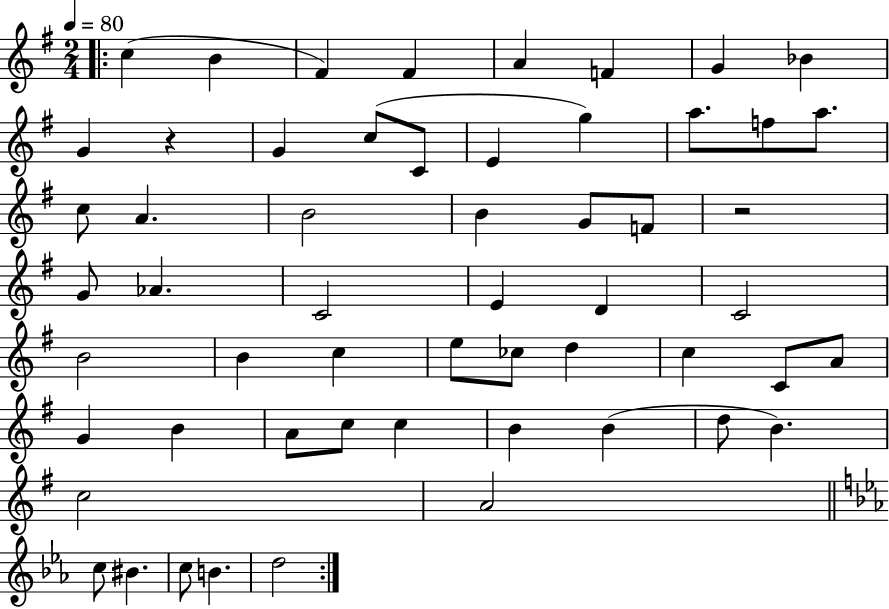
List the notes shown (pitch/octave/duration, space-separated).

C5/q B4/q F#4/q F#4/q A4/q F4/q G4/q Bb4/q G4/q R/q G4/q C5/e C4/e E4/q G5/q A5/e. F5/e A5/e. C5/e A4/q. B4/h B4/q G4/e F4/e R/h G4/e Ab4/q. C4/h E4/q D4/q C4/h B4/h B4/q C5/q E5/e Cb5/e D5/q C5/q C4/e A4/e G4/q B4/q A4/e C5/e C5/q B4/q B4/q D5/e B4/q. C5/h A4/h C5/e B#4/q. C5/e B4/q. D5/h